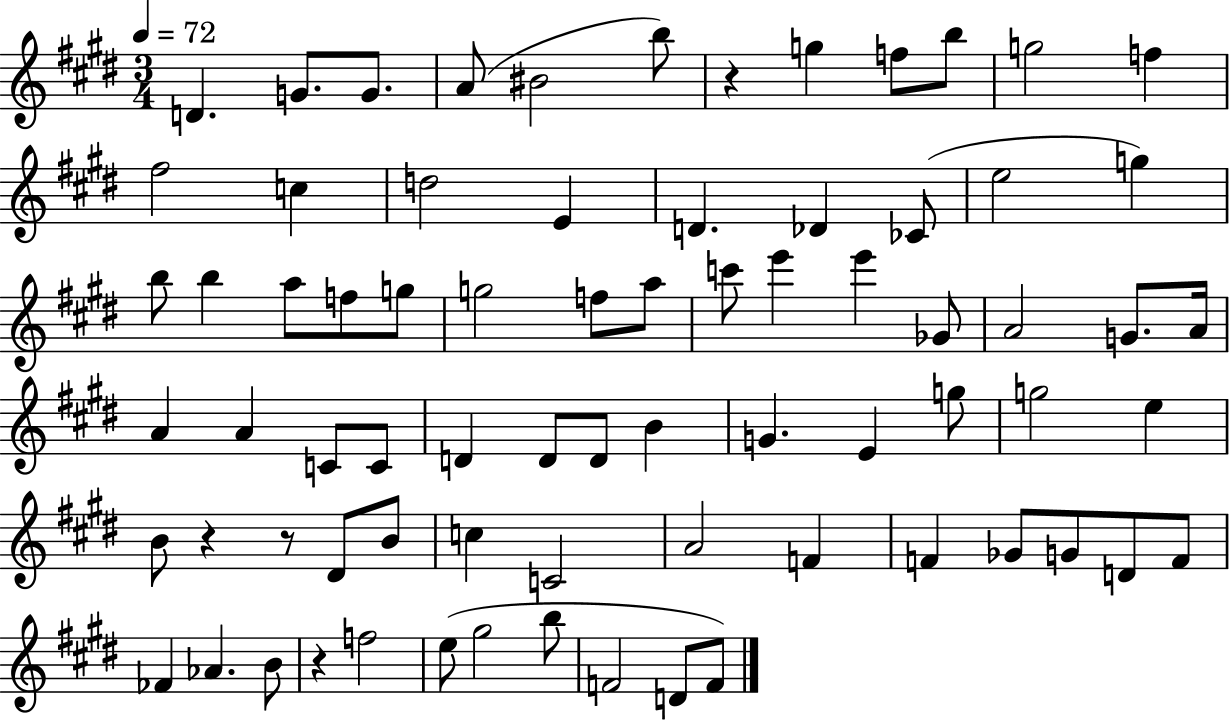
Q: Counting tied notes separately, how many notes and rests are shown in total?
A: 74